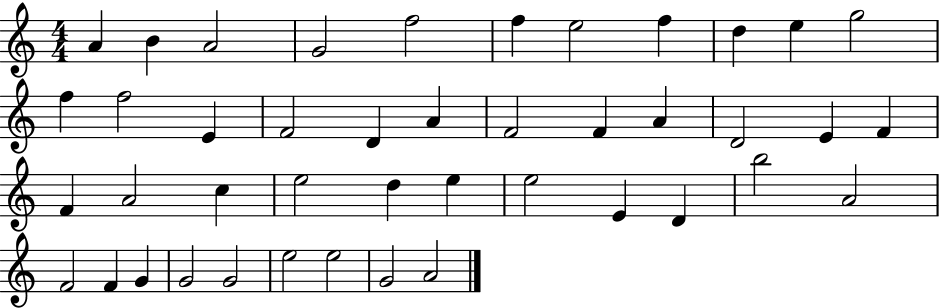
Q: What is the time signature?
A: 4/4